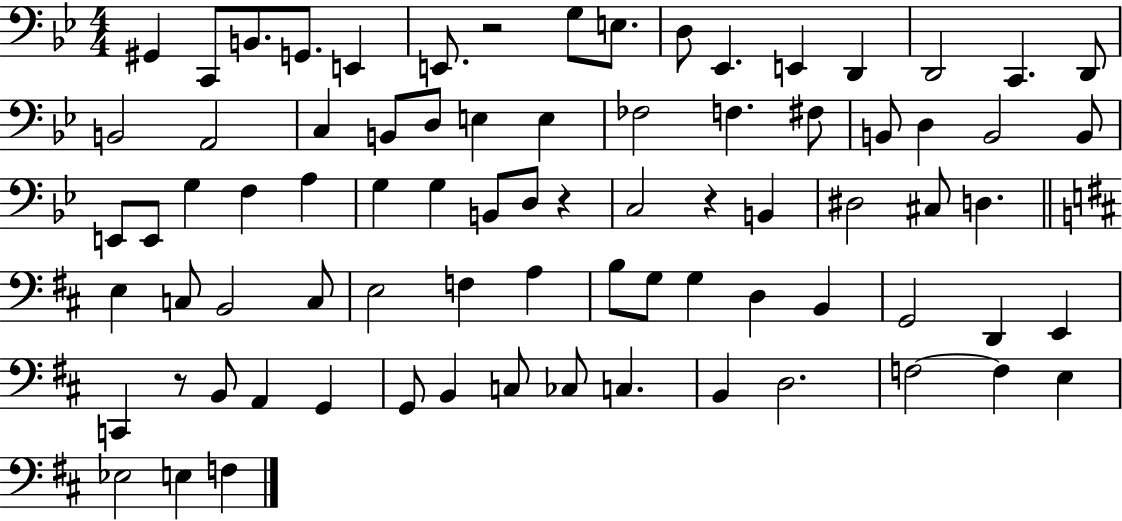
X:1
T:
M:4/4
L:1/8
K:Bb clef=bass
^G,,2 C,, =B,,3/2 =G,,3/2 =E,,2 | =E,,3/2 z4 G, =E,3/2 | D, E,,3 =E,,2 D,,2 | D,,4 C,,3 D,, |
=B,,4 A,,4 | C,2 =B,, D, =E,2 =E,2 | _F,4 =F,3 ^F, | =B,, D,2 =B,,4 =B,, |
=E,, =E,, G,2 F,2 A,2 | G,2 G,2 =B,, D, z2 | C,4 z2 =B,,2 | ^D,4 ^C, =D,3 ||
K:D clef=bass
E,2 =C, B,,4 =C, | E,4 =F,2 A,2 | B, G, G,2 D,2 B,,2 | G,,4 D,,2 E,,2 |
=C,,2 z B,, A,,2 G,,2 | G,, B,,2 =C, _C, =C,3 | B,,2 D,6 | =F,4- =F,2 E,2 |
_E,4 =E,2 =F,2 |]